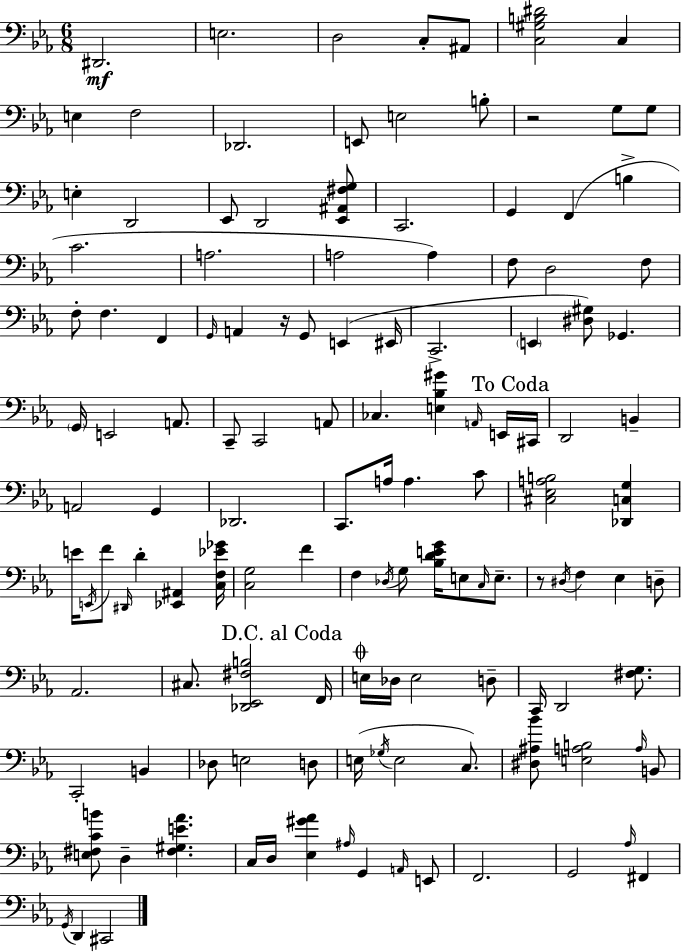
X:1
T:
M:6/8
L:1/8
K:Eb clef=bass
!mf!^D,,6 | =E,6 | D,4 .C, ^A,, | [C,^G,=B,^D]4 C,2 |
=E,2 F,4 | _D,,6 | =E,, =E,4 .=B, | z4 G, G, |
.=E,2 D,,4 | E,, D,,4 [E,,^A,,^F,G,] | C,,6 | G,,2 (F,,2 !accent!=B,2 |
C6 | =A,6 | =A,4 =A,2) | F, D,4 F, |
.F, F,3 F,,2 | {G,,/2} =A,,2 z/2 G,, (=E,,2 ^E,,/2 | !accent!C,,6 | =E,,2 [^D,^G,]) _G,,3 |
G,,/2 =E,,4 =A,,3/2 | !tenuto!C,, C,,4 =A,, | _C,3 [=E,B,^G]2 {=A,,/2} =E,,/2 ^C,,/2 "^To Coda"| D,,4 !tenuto!=B,,2 |
=A,,4 G,,2 | _D,,6 | C,,3/2 =A,/2 =A,3 C | [^C,E,=A,=B,]4 [_D,,=C,G,]2 |
=E/2 {/=E,,/2} F {^D,,/2} .=D2 [_E,,^A,,]2 [C,F,_E_G]/2 | [C,G,]4 F2 | F,2 {/_D,/2} G, [B,=D=EG]/2 =E, {C,/2} !tenuto!=E,3/2 | z {/^D,/2} F,2 E,2 !tenuto!=D, |
A,,6 | ^C,3/2 [_D,,E,,^F,=B,]4 =F,,/2 "^D.C. al Coda"| !coda!=E,/2 _D,/2 =E,4 !tenuto!=D, | C,,/2 D,,4 [^F,G,]3/2 |
.C,,4 =B,,2 | _D, =E,4 =D, | (=E,/2 {/_G,/2} =E,4 C,3/2) | [^D,^A,B] [=E,=A,=B,]4 {=A,/2} =B,, |
[=E,^F,C=B] !tenuto!D,2 [^F,^G,=EA]3 | C,/2 D,/2 [E,^GA]2 {^A,/2} =G,,2 {=A,,/2} =E,, | F,,6 | G,,4 {A,/2} ^F,,2 |
{/G,,/2} D,,2 ^C,,4 |]